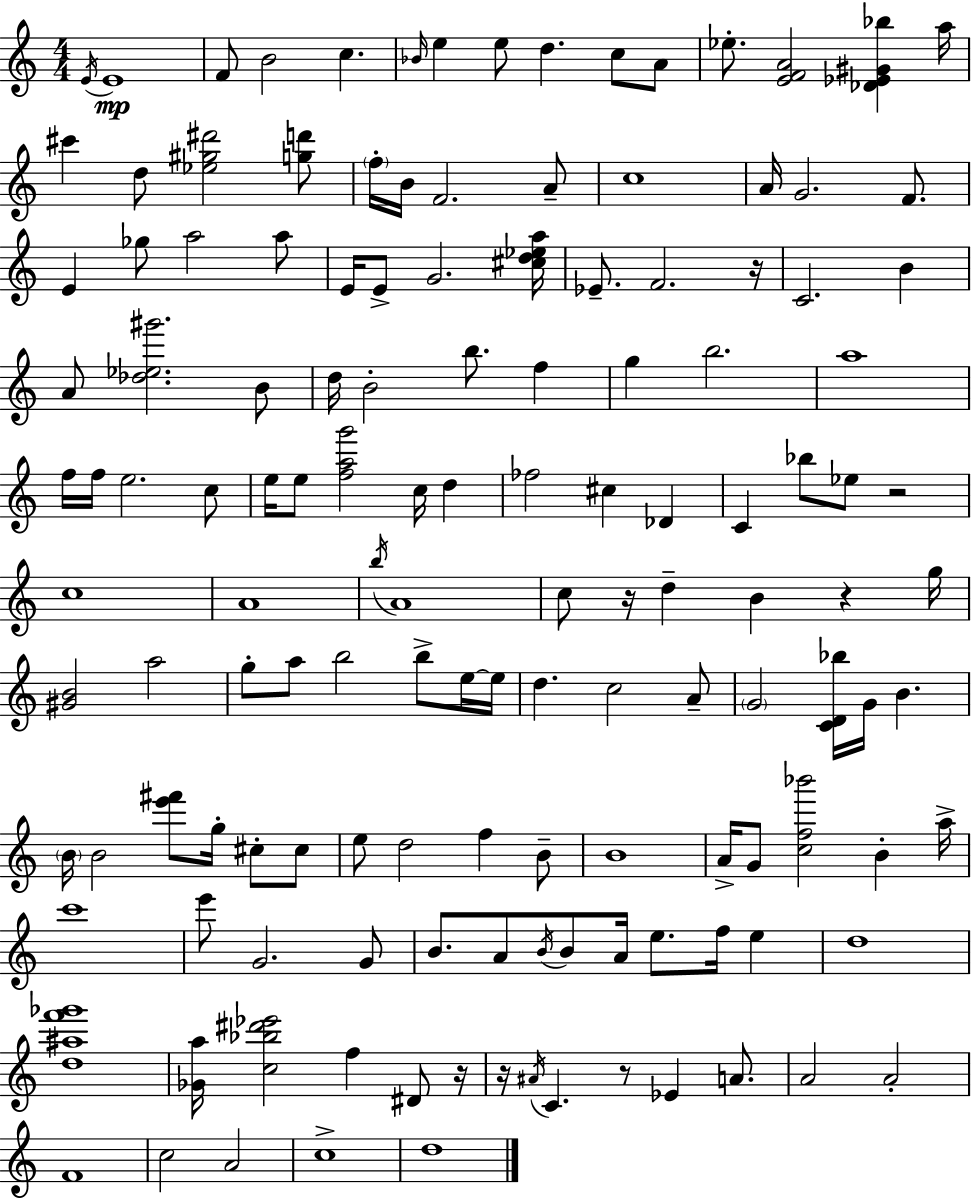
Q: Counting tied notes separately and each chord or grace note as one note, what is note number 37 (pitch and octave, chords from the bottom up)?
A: F4